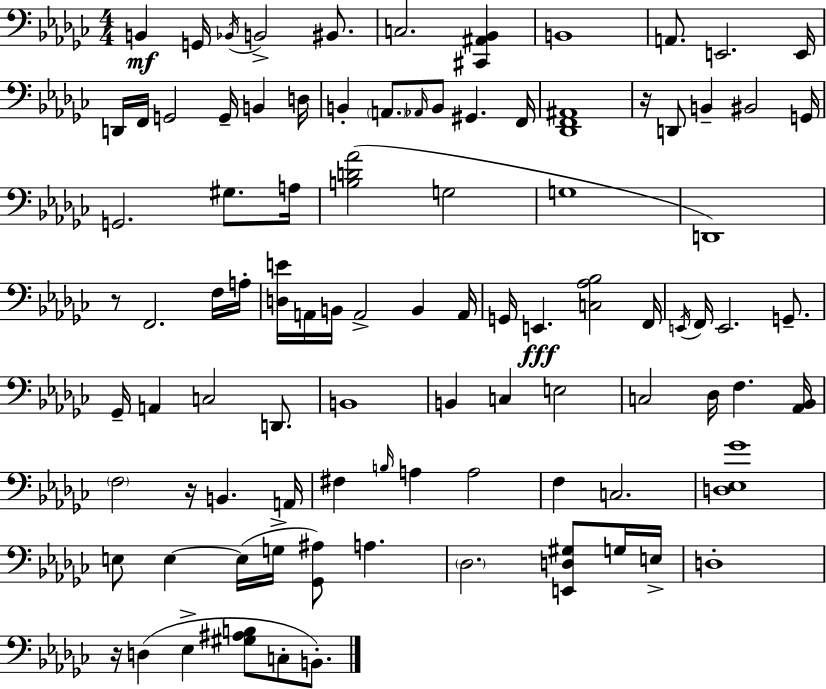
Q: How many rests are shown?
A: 4